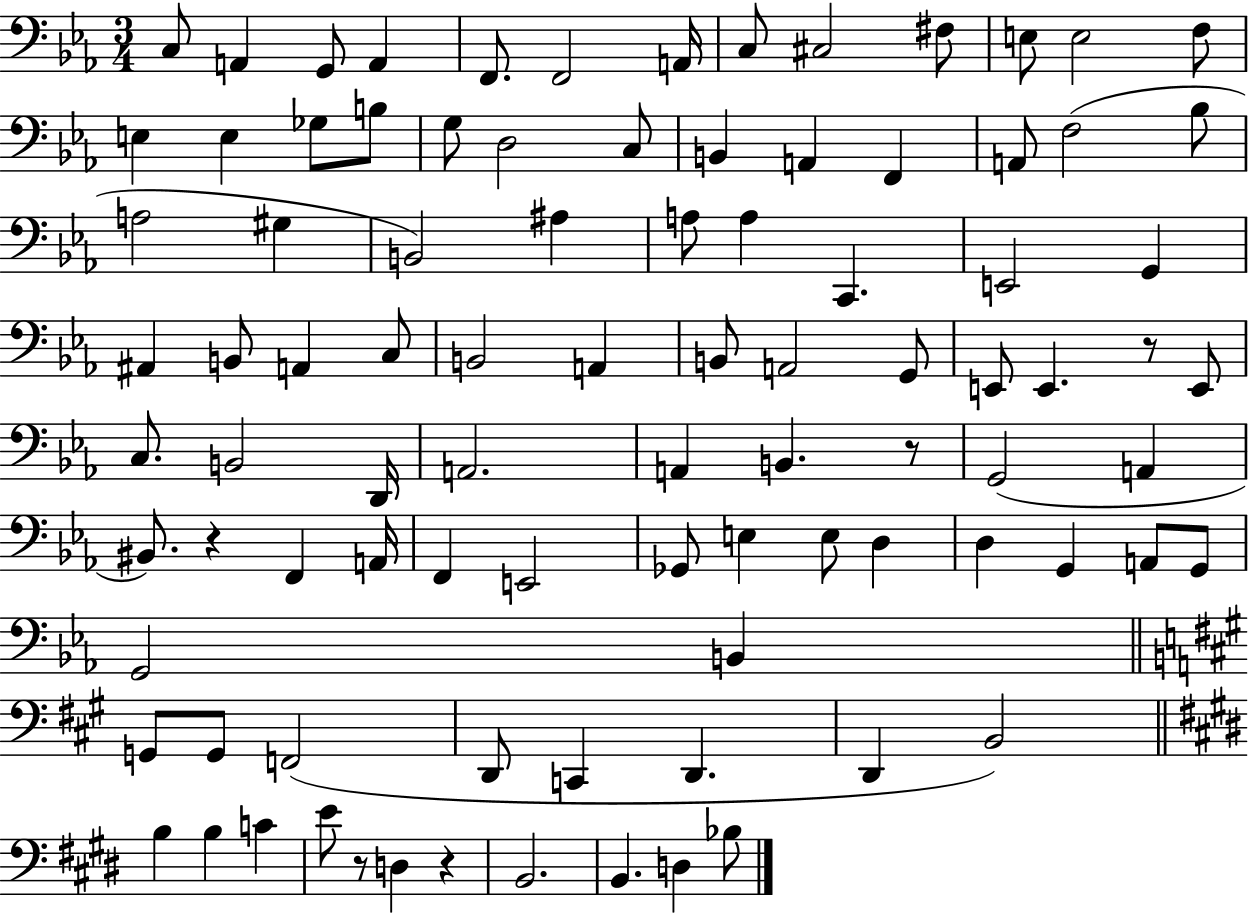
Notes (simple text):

C3/e A2/q G2/e A2/q F2/e. F2/h A2/s C3/e C#3/h F#3/e E3/e E3/h F3/e E3/q E3/q Gb3/e B3/e G3/e D3/h C3/e B2/q A2/q F2/q A2/e F3/h Bb3/e A3/h G#3/q B2/h A#3/q A3/e A3/q C2/q. E2/h G2/q A#2/q B2/e A2/q C3/e B2/h A2/q B2/e A2/h G2/e E2/e E2/q. R/e E2/e C3/e. B2/h D2/s A2/h. A2/q B2/q. R/e G2/h A2/q B#2/e. R/q F2/q A2/s F2/q E2/h Gb2/e E3/q E3/e D3/q D3/q G2/q A2/e G2/e G2/h B2/q G2/e G2/e F2/h D2/e C2/q D2/q. D2/q B2/h B3/q B3/q C4/q E4/e R/e D3/q R/q B2/h. B2/q. D3/q Bb3/e